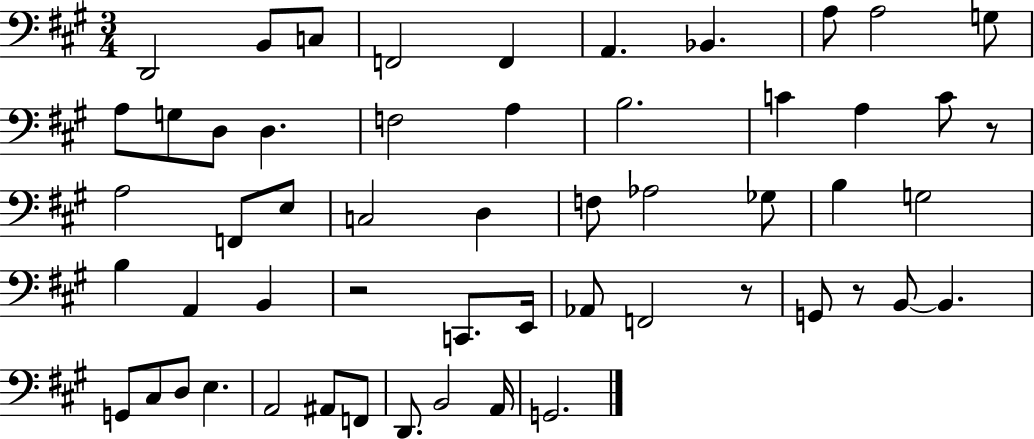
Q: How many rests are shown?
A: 4